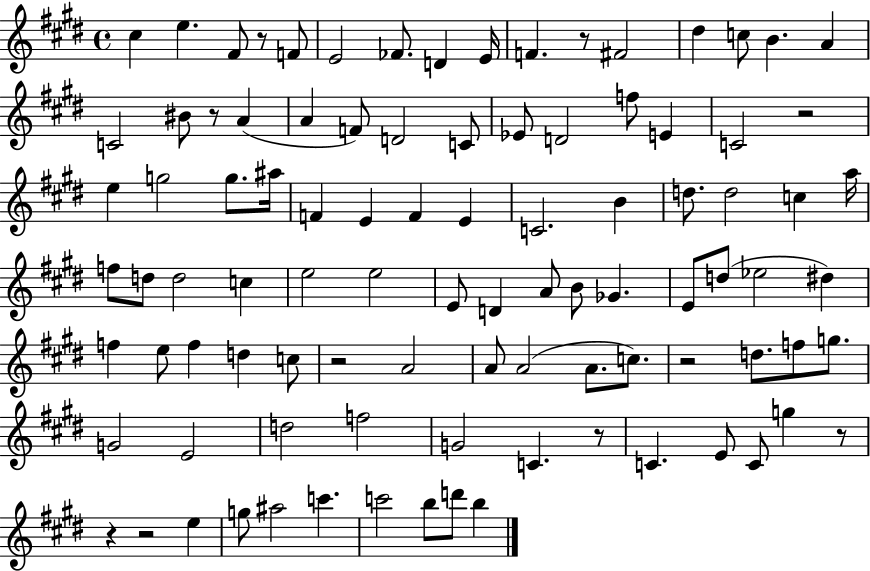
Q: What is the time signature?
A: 4/4